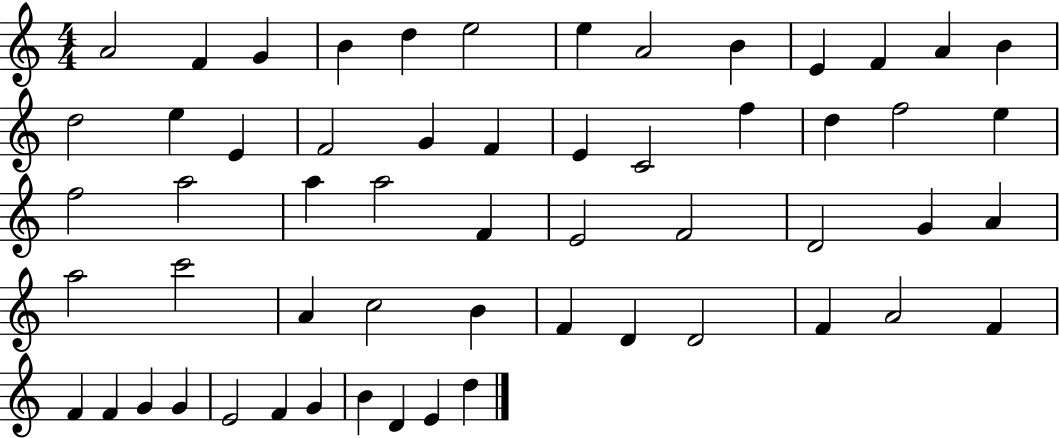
A4/h F4/q G4/q B4/q D5/q E5/h E5/q A4/h B4/q E4/q F4/q A4/q B4/q D5/h E5/q E4/q F4/h G4/q F4/q E4/q C4/h F5/q D5/q F5/h E5/q F5/h A5/h A5/q A5/h F4/q E4/h F4/h D4/h G4/q A4/q A5/h C6/h A4/q C5/h B4/q F4/q D4/q D4/h F4/q A4/h F4/q F4/q F4/q G4/q G4/q E4/h F4/q G4/q B4/q D4/q E4/q D5/q